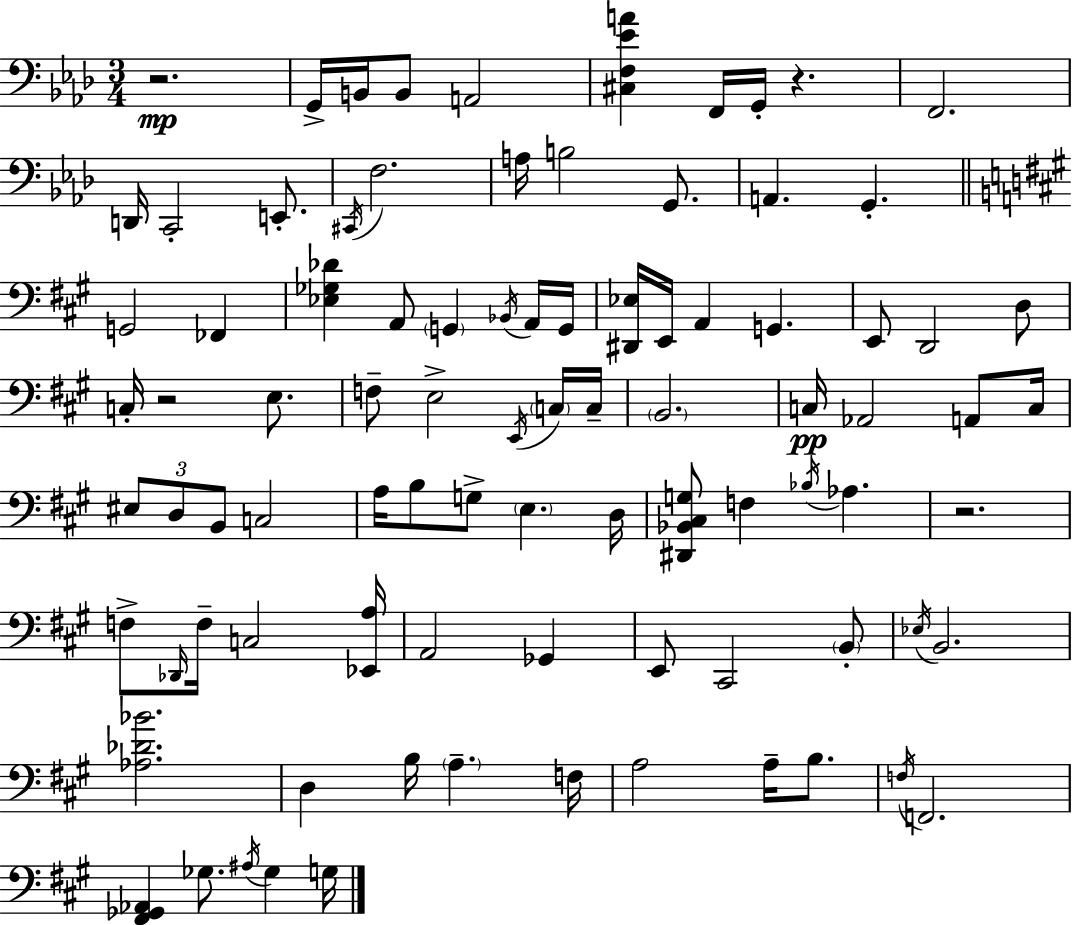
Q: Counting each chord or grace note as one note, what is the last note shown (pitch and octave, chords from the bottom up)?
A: G3